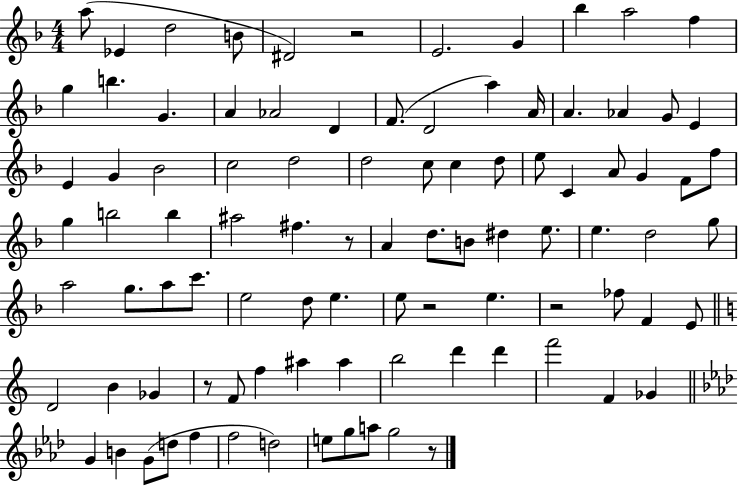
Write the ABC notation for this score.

X:1
T:
M:4/4
L:1/8
K:F
(a _E2 d4 =B | ^D4) z4 | E6 G2 | b2 a4 f2 |
g2 =b3 G3 | A2 _A4 D2 | (F3/2 D4 a2) A/2 | A3 _A2 G E2 |
E2 G2 B4 | c4 d4 | d4 c c2 d | e C2 A G2 F f |
g2 =b4 =b2 | ^a4 ^f3 z | A2 d3/2 =B ^d2 e3/2 | e3 d4 g |
a4 g3/2 a c'3/2 | e4 d e3 | e z4 e3 | z4 _f =F2 E ||
K:Am
D4 B2 _G2 | z F f2 ^a2 ^a2 | b4 d'2 d'2 | f'4 F2 _G2 ||
K:Ab
G2 =B2 (G =d f2 | f4 =d4) | =e g =a g4 z |]